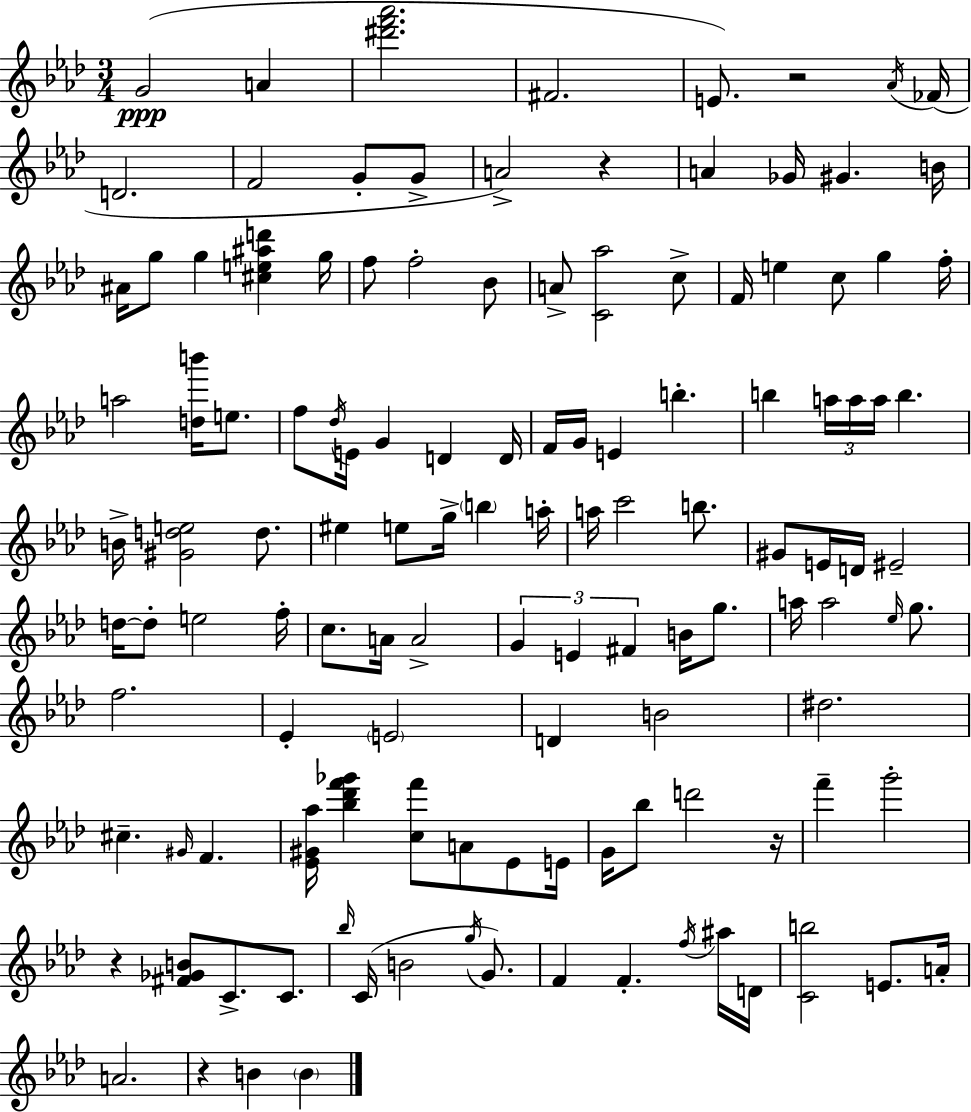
G4/h A4/q [D#6,F6,Ab6]/h. F#4/h. E4/e. R/h {Ab4/s} Fb4/s D4/h. F4/h G4/e G4/e A4/h R/q A4/q Gb4/s G#4/q. B4/s A#4/s G5/e G5/q [C#5,E5,A#5,D6]/q G5/s F5/e F5/h Bb4/e A4/e [C4,Ab5]/h C5/e F4/s E5/q C5/e G5/q F5/s A5/h [D5,B6]/s E5/e. F5/e {Db5/s} E4/s G4/q D4/q D4/s F4/s G4/s E4/q B5/q. B5/q 3(A5/s A5/s A5/s) B5/q. B4/s [G#4,D5,E5]/h D5/e. E#5/q E5/e G5/s B5/q A5/s A5/s C6/h B5/e. G#4/e E4/s D4/s E#4/h D5/s D5/e E5/h F5/s C5/e. A4/s A4/h 3(G4/q E4/q F#4/q) B4/s G5/e. A5/s A5/h {Eb5/s} G5/e. F5/h. Eb4/q E4/h D4/q B4/h D#5/h. C#5/q. {G#4/s} F4/q. [Eb4,G#4,Ab5]/s [Bb5,Db6,F6,Gb6]/q [C5,F6]/e A4/e Eb4/e E4/s G4/s Bb5/e D6/h R/s F6/q G6/h R/q [F#4,Gb4,B4]/e C4/e. C4/e. {Bb5/s} C4/s B4/h {G5/s} G4/e. F4/q F4/q. {F5/s} A#5/s D4/s [C4,B5]/h E4/e. A4/s A4/h. R/q B4/q B4/q